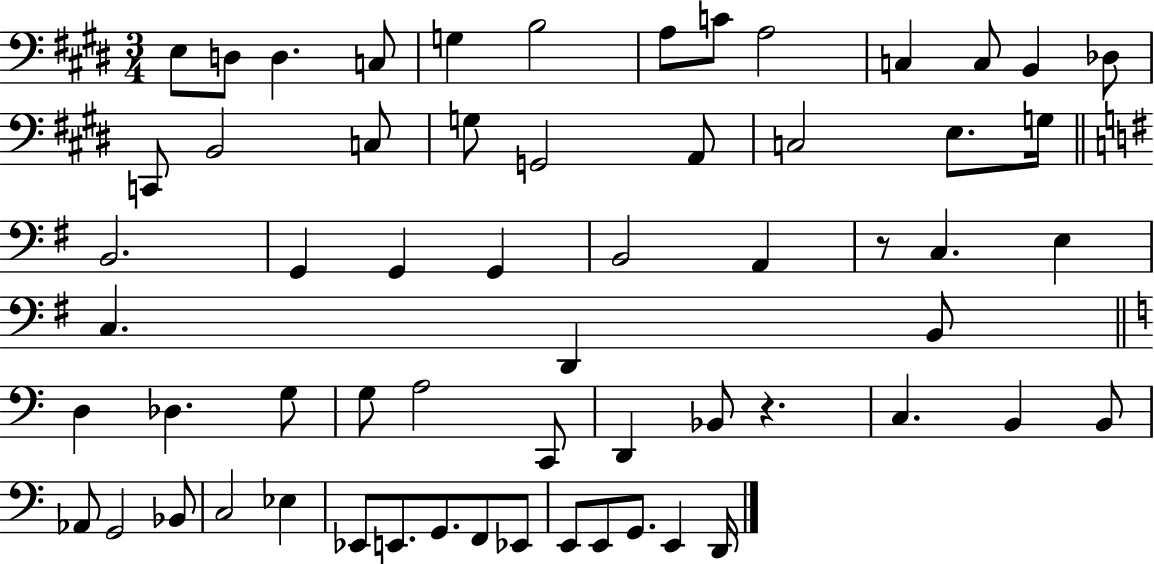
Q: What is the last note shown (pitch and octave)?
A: D2